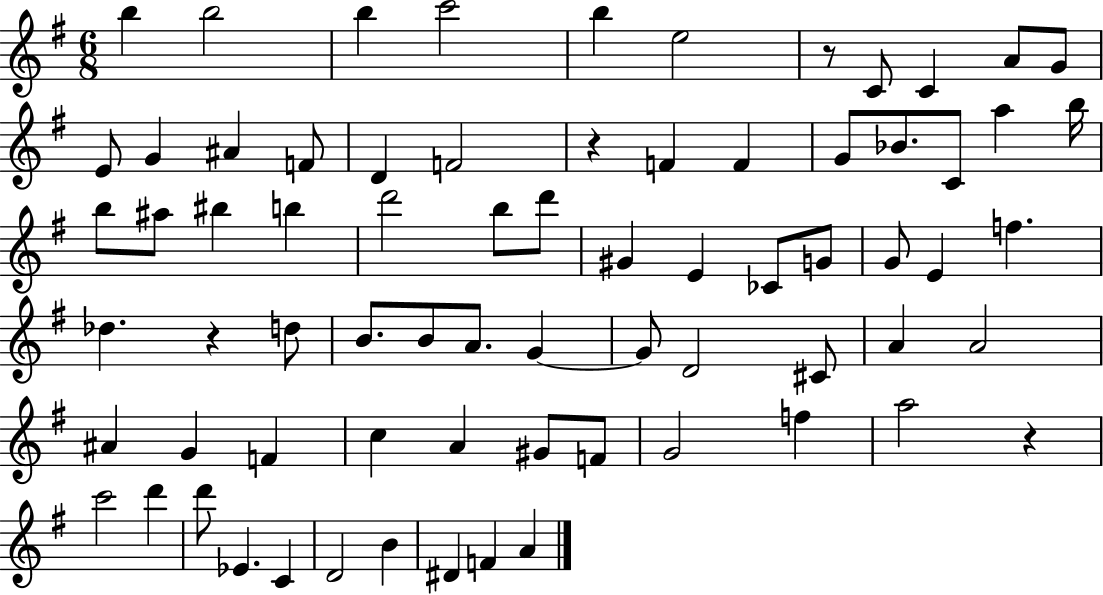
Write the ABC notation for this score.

X:1
T:
M:6/8
L:1/8
K:G
b2 b4 | b2 c'4 | b2 e4 | z C C2 A G |
E G2 ^A2 =F | D2 =F4 | z2 =F2 =F2 | G _B3/2 C a2 =b/2 |
b ^a ^b2 =b2 | d'4 b d' | ^G2 E2 _C =G | G E2 =f3 |
_d3 z2 =d | B3/2 B A3/2 G2- | G D4 ^C | A2 A4 |
^A2 G2 =F2 | c2 A2 ^G =F | G4 =f2 | a4 z2 |
c'4 d'2 | d' _E3 C2 | D4 B2 | ^D2 =F2 A2 |]